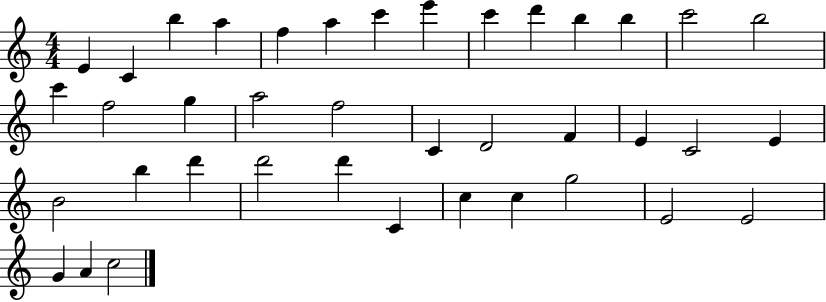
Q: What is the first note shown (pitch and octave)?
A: E4